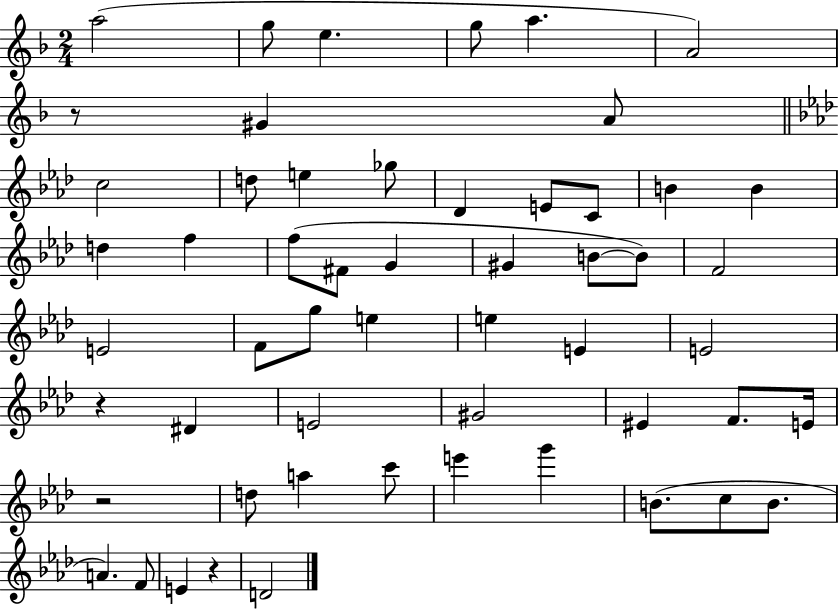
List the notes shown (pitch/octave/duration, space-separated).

A5/h G5/e E5/q. G5/e A5/q. A4/h R/e G#4/q A4/e C5/h D5/e E5/q Gb5/e Db4/q E4/e C4/e B4/q B4/q D5/q F5/q F5/e F#4/e G4/q G#4/q B4/e B4/e F4/h E4/h F4/e G5/e E5/q E5/q E4/q E4/h R/q D#4/q E4/h G#4/h E#4/q F4/e. E4/s R/h D5/e A5/q C6/e E6/q G6/q B4/e. C5/e B4/e. A4/q. F4/e E4/q R/q D4/h